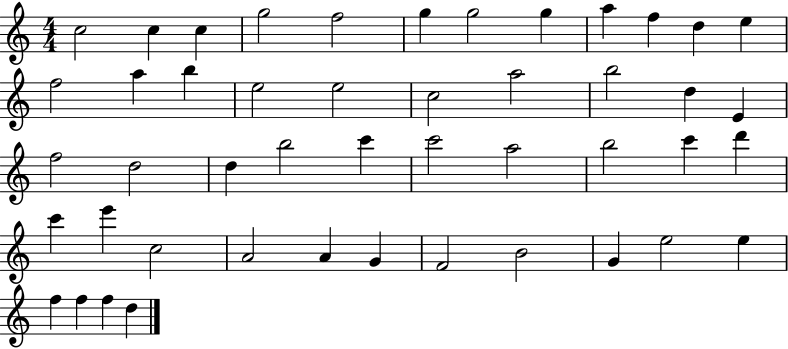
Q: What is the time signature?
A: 4/4